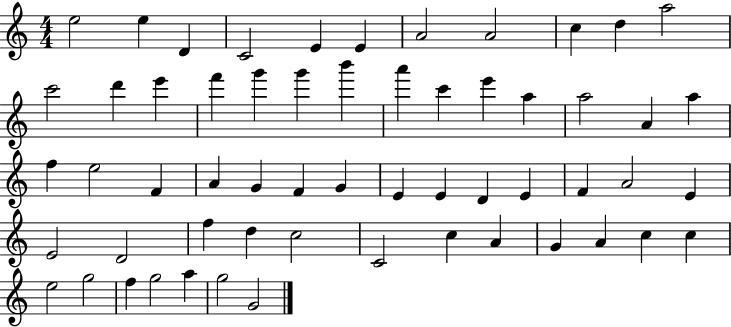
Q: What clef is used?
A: treble